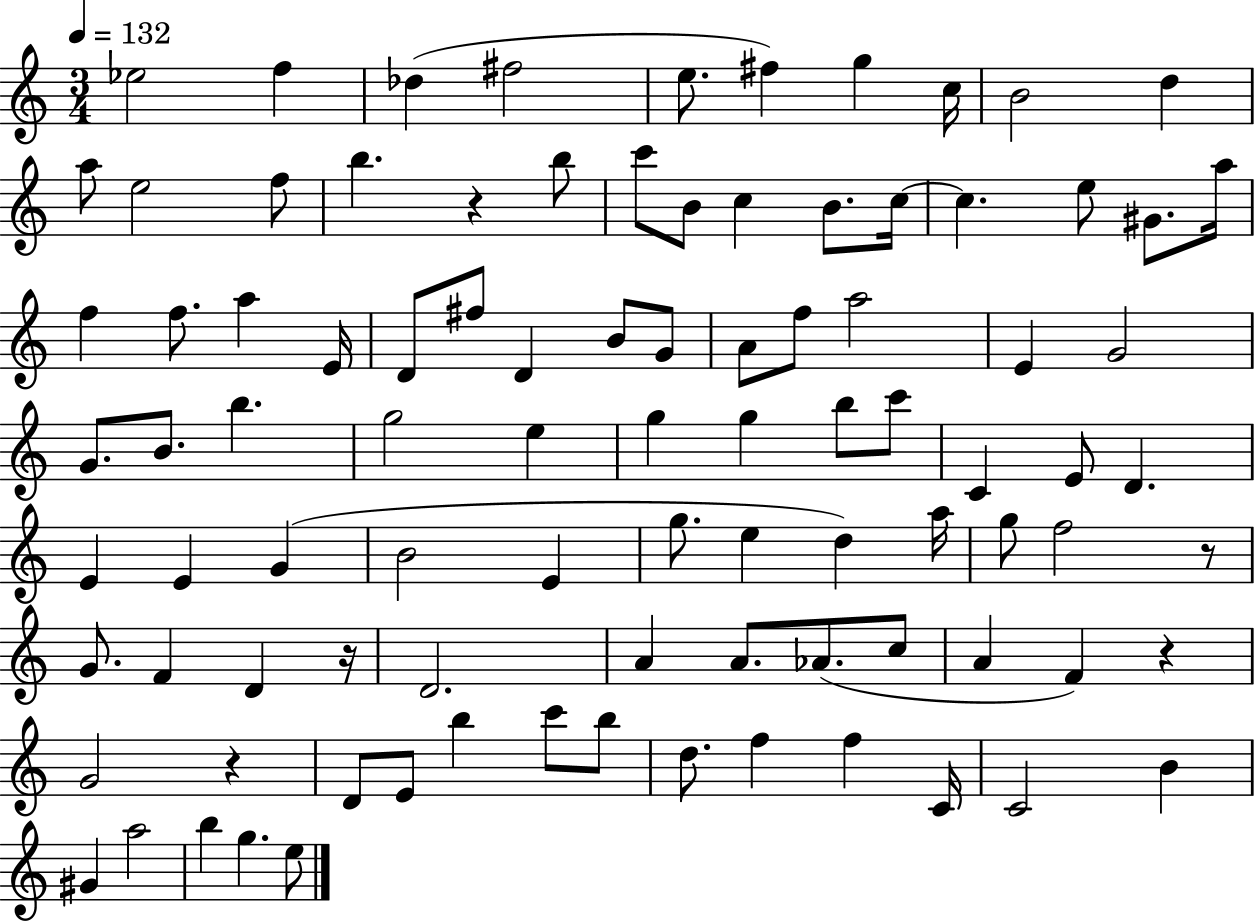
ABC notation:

X:1
T:
M:3/4
L:1/8
Q:1/4=132
K:C
_e4 f2 | (_d2 ^f4 | e3/2 ^f2) g2 c/2 | B4 d2 |
a e4 f | b3 z2 b | c' B c2 B3/2 c/2- | c3 e ^G3/2 a/2 |
f2 f3/2 a2 E/2 | D ^f D2 B G | A f a4 | E2 G4 |
G3/2 B3/2 b3 | g4 e2 | g2 g2 b c' | C2 E D3 |
E2 E2 (G2 | B4 E2 | g3/2 e2 d2) a/2 | g f4 z |
G3/2 F2 D2 z/2 | D6 | A2 A3/2 (_A3/2 c | A2 F2) z2 |
G4 z2 | D E b2 c' b | d3/2 f2 f2 C/2 | C4 B2 |
^G2 a4 | b2 g3 e |]